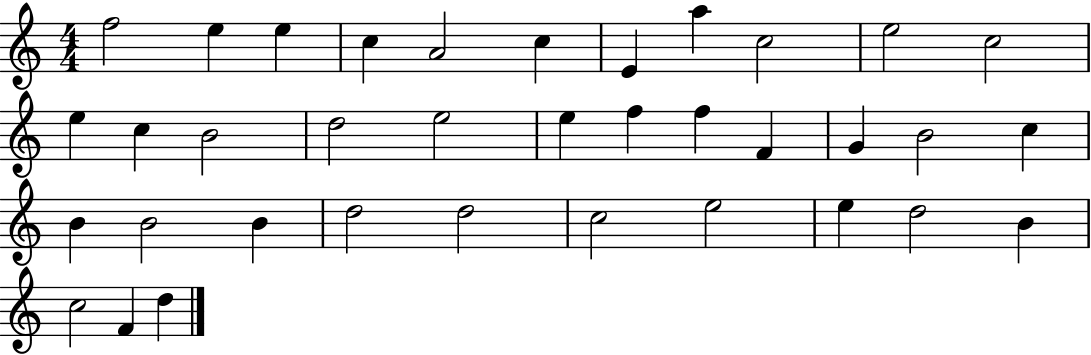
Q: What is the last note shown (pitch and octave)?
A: D5